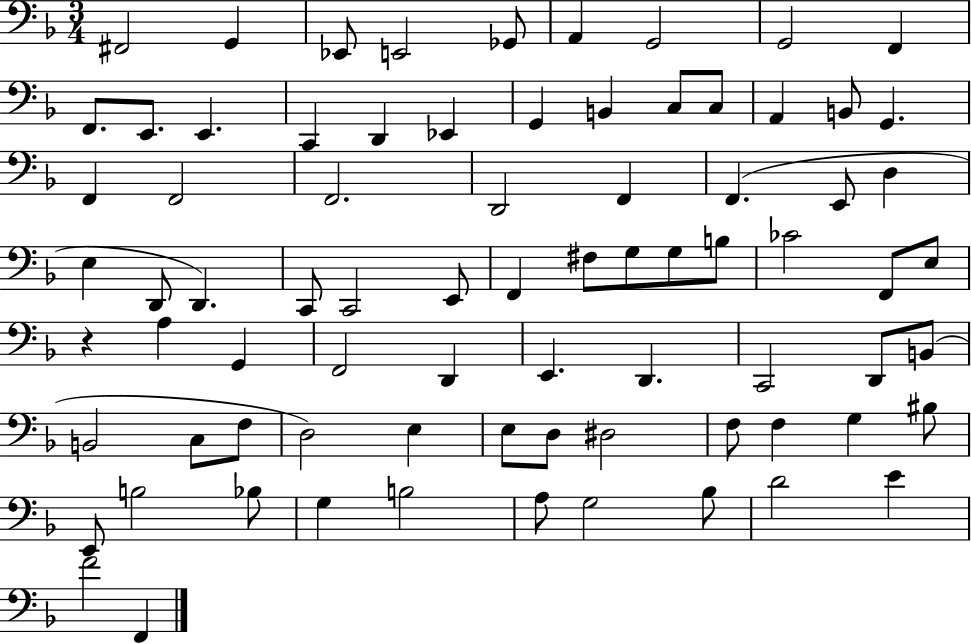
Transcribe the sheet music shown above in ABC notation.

X:1
T:
M:3/4
L:1/8
K:F clef=bass
^F,,4 G,,2 | _E,, =E,,4 _G,, | A,,2 G,,4 | G,,4 F,,2 |
F,,3/2 E,,3/2 E,,3 | C,,2 D,,2 _E,,2 | G,,2 =B,,2 C, C, | A,,2 =B,, G,,3 |
F,,2 F,,4 | F,,6 | D,,4 F,,2 | (F,,3 E,, D,2 |
E,2 D,, D,,3) | C,, C,,4 E,, | F,,2 ^F, G, G, =B, | _C4 F,, E, |
z2 A,2 G,,2 | F,,4 D,,2 | E,,3 D,,3 | C,,4 D,, (=B,, |
=B,,4 C, F, | D,4) E,2 | E, D, ^D,4 | F, F,2 G,2 ^B, |
E,, =B,4 _B, | G,2 =B,4 | A, G,4 B, | D4 E2 |
F4 F,,2 |]